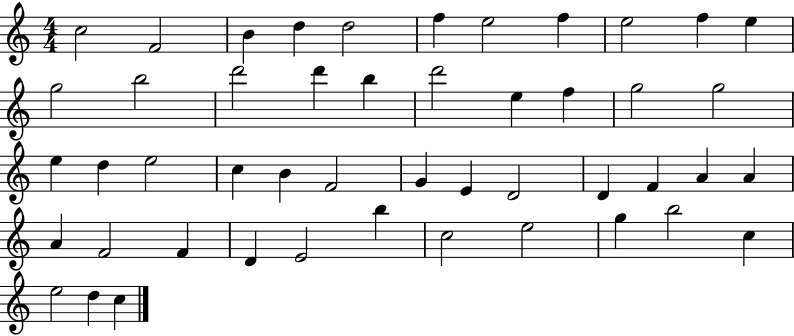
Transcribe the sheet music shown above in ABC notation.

X:1
T:
M:4/4
L:1/8
K:C
c4 F4 | B2 d2 d4 | f2 e4 f2 | e4 f2 e2 |
g4 b4 | d'4 d'2 b2 | d'4 e2 f2 | g4 g4 |
e2 d2 e4 | c2 B2 F4 | G2 E2 D4 | D2 F2 A2 A2 |
A2 F4 F2 | D2 E4 b2 | c4 e4 | g2 b4 c2 |
e4 d2 c2 |]